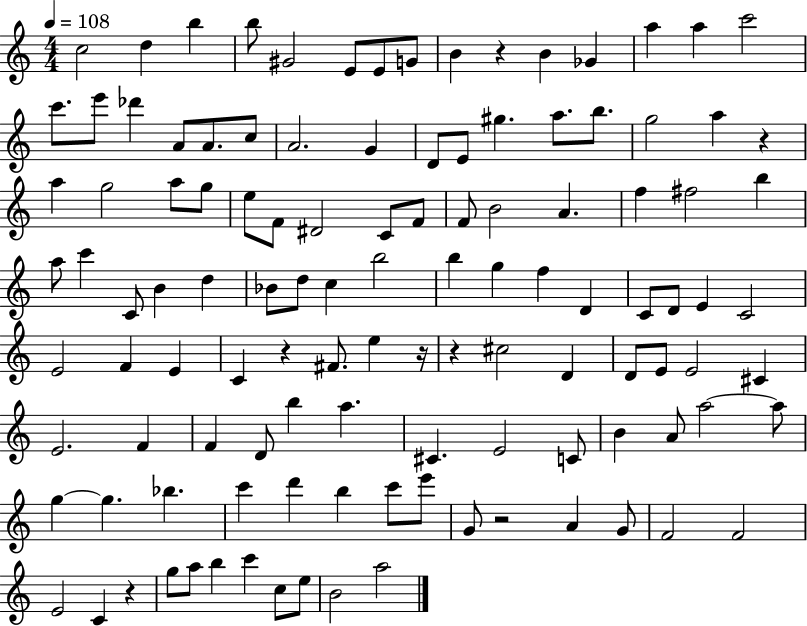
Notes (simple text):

C5/h D5/q B5/q B5/e G#4/h E4/e E4/e G4/e B4/q R/q B4/q Gb4/q A5/q A5/q C6/h C6/e. E6/e Db6/q A4/e A4/e. C5/e A4/h. G4/q D4/e E4/e G#5/q. A5/e. B5/e. G5/h A5/q R/q A5/q G5/h A5/e G5/e E5/e F4/e D#4/h C4/e F4/e F4/e B4/h A4/q. F5/q F#5/h B5/q A5/e C6/q C4/e B4/q D5/q Bb4/e D5/e C5/q B5/h B5/q G5/q F5/q D4/q C4/e D4/e E4/q C4/h E4/h F4/q E4/q C4/q R/q F#4/e. E5/q R/s R/q C#5/h D4/q D4/e E4/e E4/h C#4/q E4/h. F4/q F4/q D4/e B5/q A5/q. C#4/q. E4/h C4/e B4/q A4/e A5/h A5/e G5/q G5/q. Bb5/q. C6/q D6/q B5/q C6/e E6/e G4/e R/h A4/q G4/e F4/h F4/h E4/h C4/q R/q G5/e A5/e B5/q C6/q C5/e E5/e B4/h A5/h